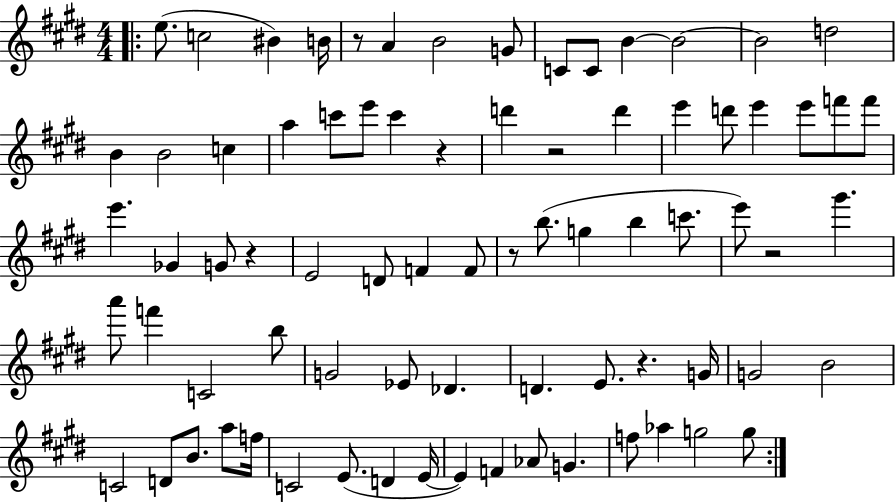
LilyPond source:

{
  \clef treble
  \numericTimeSignature
  \time 4/4
  \key e \major
  \repeat volta 2 { \bar ".|:" e''8.( c''2 bis'4) b'16 | r8 a'4 b'2 g'8 | c'8 c'8 b'4~ b'2~ | b'2 d''2 | \break b'4 b'2 c''4 | a''4 c'''8 e'''8 c'''4 r4 | d'''4 r2 d'''4 | e'''4 d'''8 e'''4 e'''8 f'''8 f'''8 | \break e'''4. ges'4 g'8 r4 | e'2 d'8 f'4 f'8 | r8 b''8.( g''4 b''4 c'''8. | e'''8) r2 gis'''4. | \break a'''8 f'''4 c'2 b''8 | g'2 ees'8 des'4. | d'4. e'8. r4. g'16 | g'2 b'2 | \break c'2 d'8 b'8. a''8 f''16 | c'2 e'8.( d'4 e'16~ | e'4) f'4 aes'8 g'4. | f''8 aes''4 g''2 g''8 | \break }
}